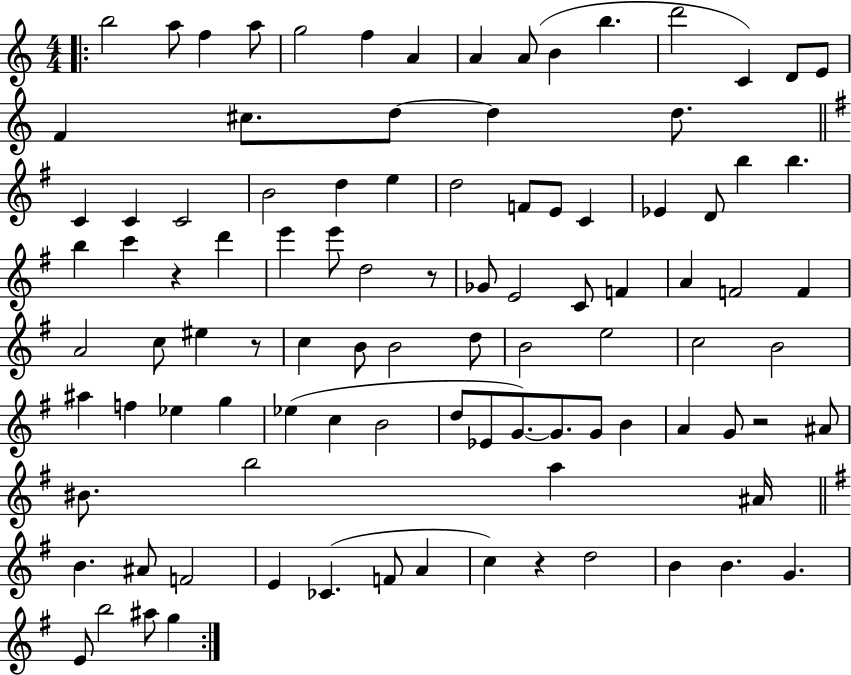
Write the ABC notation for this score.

X:1
T:
M:4/4
L:1/8
K:C
|: b4 a f2 a | g4 f2 A2 | A2 (A B2 b3 | d'4 C2) D E |
F2 ^c3/2 d- d2 d3/2 ||
K:G
C2 C2 C4 | B4 d2 e2 | d4 =F E C2 | _E2 D b2 b3 |
b2 c'2 z2 d'2 | e'2 e' d4 z | _G E4 C =F2 | A2 =F4 =F2 |
A4 c ^e2 z | c2 B B4 d | B4 e4 | c4 B4 |
^a2 =f2 _e2 g2 | (_e2 c2 B4 | d _E G3/2-) G3/2 G B2 | A2 G z4 ^A |
^B3/2 =b4 a2 ^A/2 ||
K:G
B3 ^A =F4 | E2 (_C3 =F A2 | c2) z2 d4 | B2 B3 G3 |
E b4 ^a g2 :|